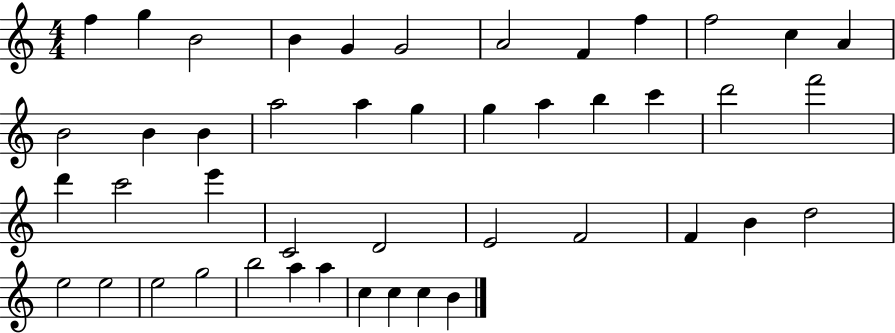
{
  \clef treble
  \numericTimeSignature
  \time 4/4
  \key c \major
  f''4 g''4 b'2 | b'4 g'4 g'2 | a'2 f'4 f''4 | f''2 c''4 a'4 | \break b'2 b'4 b'4 | a''2 a''4 g''4 | g''4 a''4 b''4 c'''4 | d'''2 f'''2 | \break d'''4 c'''2 e'''4 | c'2 d'2 | e'2 f'2 | f'4 b'4 d''2 | \break e''2 e''2 | e''2 g''2 | b''2 a''4 a''4 | c''4 c''4 c''4 b'4 | \break \bar "|."
}